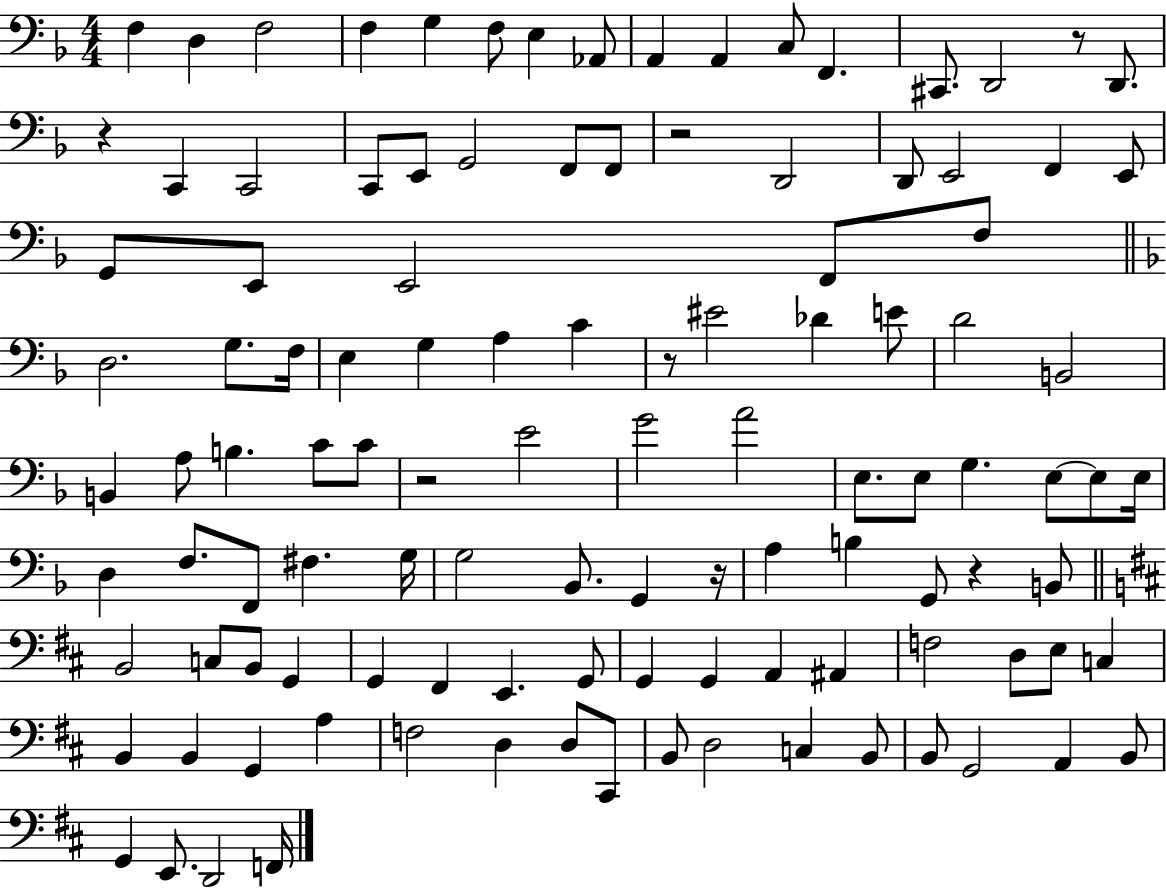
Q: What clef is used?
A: bass